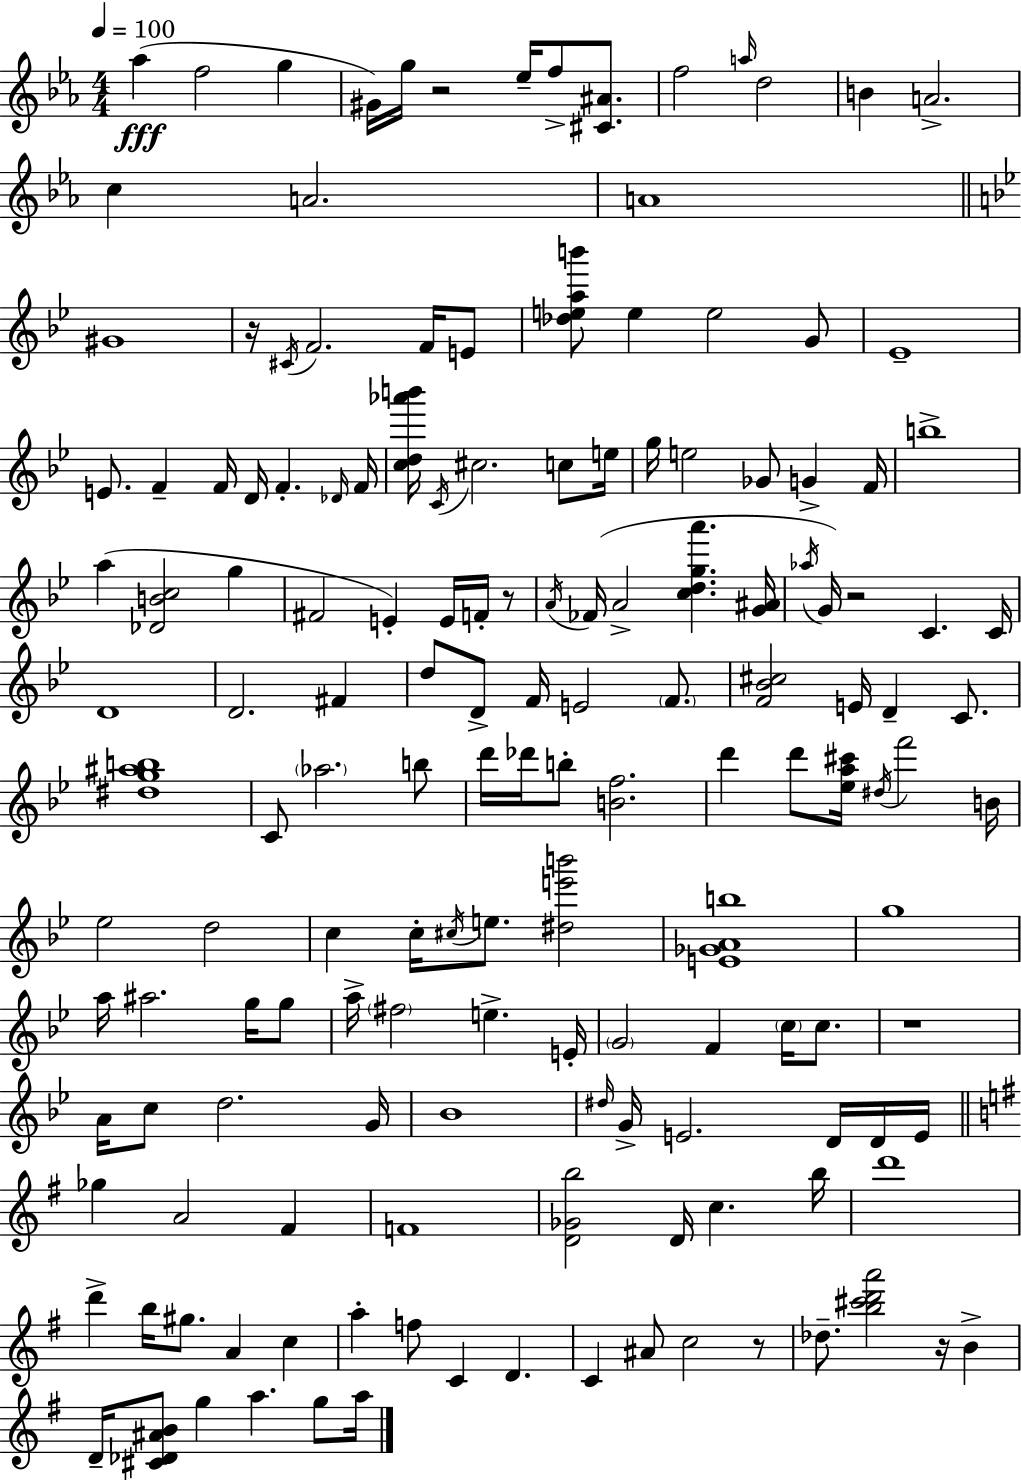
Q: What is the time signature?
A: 4/4